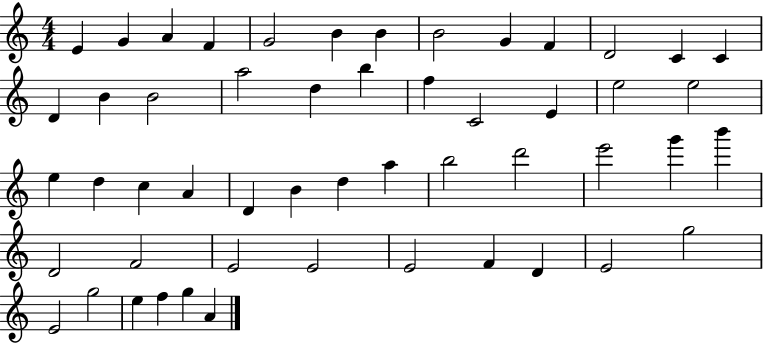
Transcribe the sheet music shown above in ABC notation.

X:1
T:
M:4/4
L:1/8
K:C
E2 G2 A2 F2 | G4 B2 B2 | B4 G2 F2 | D4 C2 C2 |
D2 B2 B4 | a4 d2 b2 | f2 C4 E2 | e4 e4 |
e2 d2 c2 A2 | D2 B2 d2 a2 | b4 d'4 | e'4 g'2 b'2 |
D4 F4 | E4 E4 | E4 F2 D2 | E4 g4 |
E4 g4 | e2 f2 g2 A2 |]